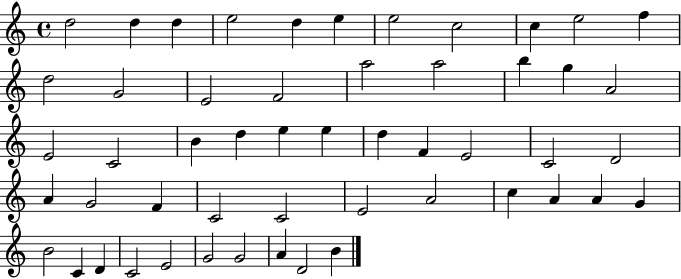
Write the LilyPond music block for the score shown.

{
  \clef treble
  \time 4/4
  \defaultTimeSignature
  \key c \major
  d''2 d''4 d''4 | e''2 d''4 e''4 | e''2 c''2 | c''4 e''2 f''4 | \break d''2 g'2 | e'2 f'2 | a''2 a''2 | b''4 g''4 a'2 | \break e'2 c'2 | b'4 d''4 e''4 e''4 | d''4 f'4 e'2 | c'2 d'2 | \break a'4 g'2 f'4 | c'2 c'2 | e'2 a'2 | c''4 a'4 a'4 g'4 | \break b'2 c'4 d'4 | c'2 e'2 | g'2 g'2 | a'4 d'2 b'4 | \break \bar "|."
}